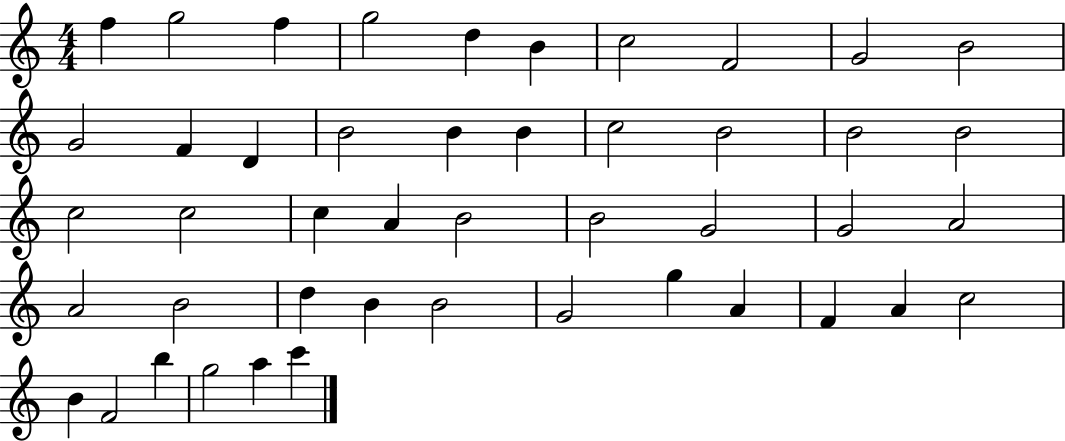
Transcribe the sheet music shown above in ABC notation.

X:1
T:
M:4/4
L:1/8
K:C
f2 g4 f2 | g4 d2 B2 | c4 F4 | G4 B4 |
G4 F2 D2 | B4 B2 B2 | c4 B4 | B4 B4 |
c4 c4 | c2 A2 B4 | B4 G4 | G4 A4 |
A4 B4 | d2 B2 B4 | G4 g2 A2 | F2 A2 c4 |
B2 F4 b2 | g4 a2 c'2 |]